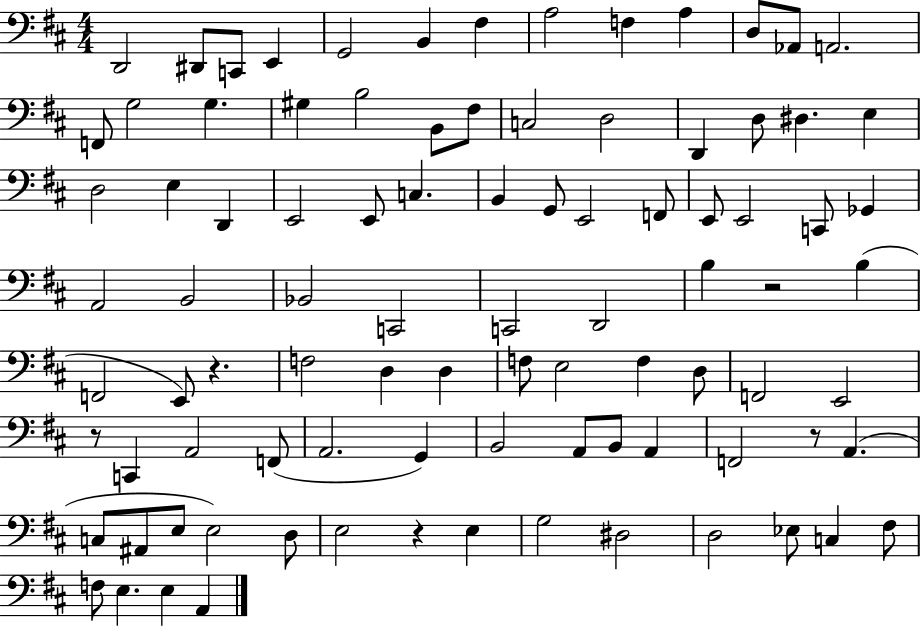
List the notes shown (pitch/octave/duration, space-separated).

D2/h D#2/e C2/e E2/q G2/h B2/q F#3/q A3/h F3/q A3/q D3/e Ab2/e A2/h. F2/e G3/h G3/q. G#3/q B3/h B2/e F#3/e C3/h D3/h D2/q D3/e D#3/q. E3/q D3/h E3/q D2/q E2/h E2/e C3/q. B2/q G2/e E2/h F2/e E2/e E2/h C2/e Gb2/q A2/h B2/h Bb2/h C2/h C2/h D2/h B3/q R/h B3/q F2/h E2/e R/q. F3/h D3/q D3/q F3/e E3/h F3/q D3/e F2/h E2/h R/e C2/q A2/h F2/e A2/h. G2/q B2/h A2/e B2/e A2/q F2/h R/e A2/q. C3/e A#2/e E3/e E3/h D3/e E3/h R/q E3/q G3/h D#3/h D3/h Eb3/e C3/q F#3/e F3/e E3/q. E3/q A2/q